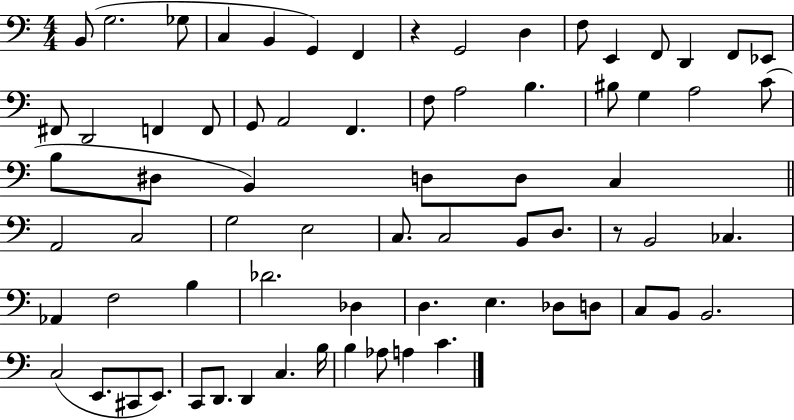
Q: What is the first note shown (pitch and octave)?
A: B2